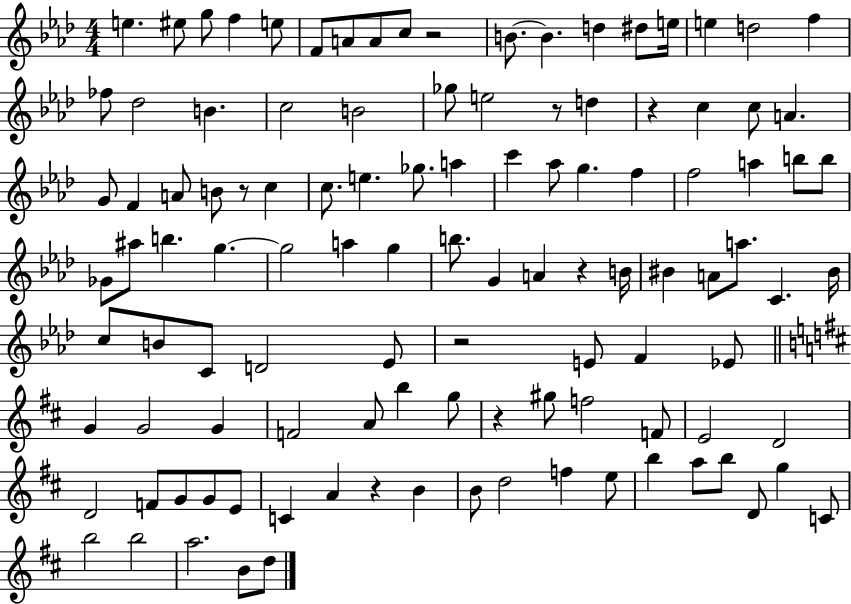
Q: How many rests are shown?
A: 8